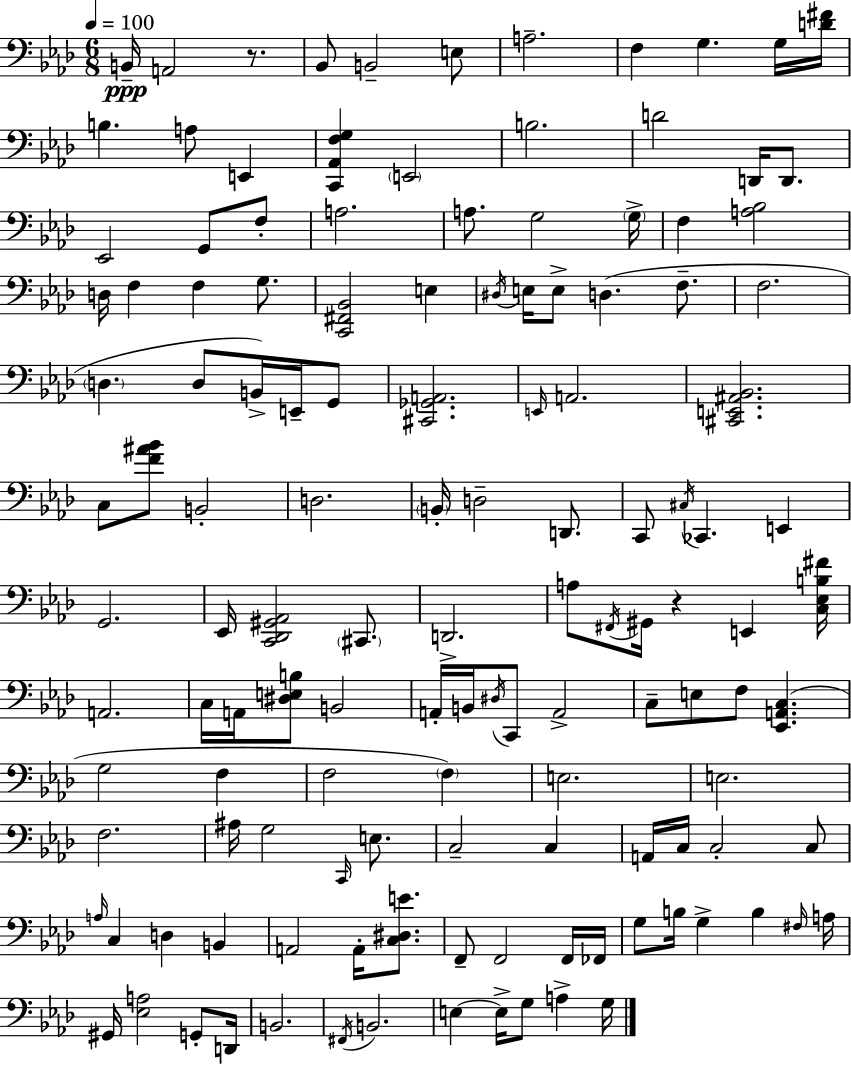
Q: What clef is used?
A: bass